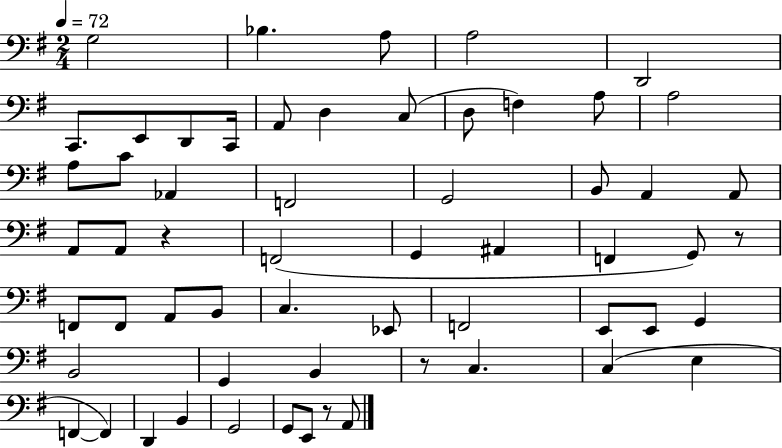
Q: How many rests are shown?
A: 4